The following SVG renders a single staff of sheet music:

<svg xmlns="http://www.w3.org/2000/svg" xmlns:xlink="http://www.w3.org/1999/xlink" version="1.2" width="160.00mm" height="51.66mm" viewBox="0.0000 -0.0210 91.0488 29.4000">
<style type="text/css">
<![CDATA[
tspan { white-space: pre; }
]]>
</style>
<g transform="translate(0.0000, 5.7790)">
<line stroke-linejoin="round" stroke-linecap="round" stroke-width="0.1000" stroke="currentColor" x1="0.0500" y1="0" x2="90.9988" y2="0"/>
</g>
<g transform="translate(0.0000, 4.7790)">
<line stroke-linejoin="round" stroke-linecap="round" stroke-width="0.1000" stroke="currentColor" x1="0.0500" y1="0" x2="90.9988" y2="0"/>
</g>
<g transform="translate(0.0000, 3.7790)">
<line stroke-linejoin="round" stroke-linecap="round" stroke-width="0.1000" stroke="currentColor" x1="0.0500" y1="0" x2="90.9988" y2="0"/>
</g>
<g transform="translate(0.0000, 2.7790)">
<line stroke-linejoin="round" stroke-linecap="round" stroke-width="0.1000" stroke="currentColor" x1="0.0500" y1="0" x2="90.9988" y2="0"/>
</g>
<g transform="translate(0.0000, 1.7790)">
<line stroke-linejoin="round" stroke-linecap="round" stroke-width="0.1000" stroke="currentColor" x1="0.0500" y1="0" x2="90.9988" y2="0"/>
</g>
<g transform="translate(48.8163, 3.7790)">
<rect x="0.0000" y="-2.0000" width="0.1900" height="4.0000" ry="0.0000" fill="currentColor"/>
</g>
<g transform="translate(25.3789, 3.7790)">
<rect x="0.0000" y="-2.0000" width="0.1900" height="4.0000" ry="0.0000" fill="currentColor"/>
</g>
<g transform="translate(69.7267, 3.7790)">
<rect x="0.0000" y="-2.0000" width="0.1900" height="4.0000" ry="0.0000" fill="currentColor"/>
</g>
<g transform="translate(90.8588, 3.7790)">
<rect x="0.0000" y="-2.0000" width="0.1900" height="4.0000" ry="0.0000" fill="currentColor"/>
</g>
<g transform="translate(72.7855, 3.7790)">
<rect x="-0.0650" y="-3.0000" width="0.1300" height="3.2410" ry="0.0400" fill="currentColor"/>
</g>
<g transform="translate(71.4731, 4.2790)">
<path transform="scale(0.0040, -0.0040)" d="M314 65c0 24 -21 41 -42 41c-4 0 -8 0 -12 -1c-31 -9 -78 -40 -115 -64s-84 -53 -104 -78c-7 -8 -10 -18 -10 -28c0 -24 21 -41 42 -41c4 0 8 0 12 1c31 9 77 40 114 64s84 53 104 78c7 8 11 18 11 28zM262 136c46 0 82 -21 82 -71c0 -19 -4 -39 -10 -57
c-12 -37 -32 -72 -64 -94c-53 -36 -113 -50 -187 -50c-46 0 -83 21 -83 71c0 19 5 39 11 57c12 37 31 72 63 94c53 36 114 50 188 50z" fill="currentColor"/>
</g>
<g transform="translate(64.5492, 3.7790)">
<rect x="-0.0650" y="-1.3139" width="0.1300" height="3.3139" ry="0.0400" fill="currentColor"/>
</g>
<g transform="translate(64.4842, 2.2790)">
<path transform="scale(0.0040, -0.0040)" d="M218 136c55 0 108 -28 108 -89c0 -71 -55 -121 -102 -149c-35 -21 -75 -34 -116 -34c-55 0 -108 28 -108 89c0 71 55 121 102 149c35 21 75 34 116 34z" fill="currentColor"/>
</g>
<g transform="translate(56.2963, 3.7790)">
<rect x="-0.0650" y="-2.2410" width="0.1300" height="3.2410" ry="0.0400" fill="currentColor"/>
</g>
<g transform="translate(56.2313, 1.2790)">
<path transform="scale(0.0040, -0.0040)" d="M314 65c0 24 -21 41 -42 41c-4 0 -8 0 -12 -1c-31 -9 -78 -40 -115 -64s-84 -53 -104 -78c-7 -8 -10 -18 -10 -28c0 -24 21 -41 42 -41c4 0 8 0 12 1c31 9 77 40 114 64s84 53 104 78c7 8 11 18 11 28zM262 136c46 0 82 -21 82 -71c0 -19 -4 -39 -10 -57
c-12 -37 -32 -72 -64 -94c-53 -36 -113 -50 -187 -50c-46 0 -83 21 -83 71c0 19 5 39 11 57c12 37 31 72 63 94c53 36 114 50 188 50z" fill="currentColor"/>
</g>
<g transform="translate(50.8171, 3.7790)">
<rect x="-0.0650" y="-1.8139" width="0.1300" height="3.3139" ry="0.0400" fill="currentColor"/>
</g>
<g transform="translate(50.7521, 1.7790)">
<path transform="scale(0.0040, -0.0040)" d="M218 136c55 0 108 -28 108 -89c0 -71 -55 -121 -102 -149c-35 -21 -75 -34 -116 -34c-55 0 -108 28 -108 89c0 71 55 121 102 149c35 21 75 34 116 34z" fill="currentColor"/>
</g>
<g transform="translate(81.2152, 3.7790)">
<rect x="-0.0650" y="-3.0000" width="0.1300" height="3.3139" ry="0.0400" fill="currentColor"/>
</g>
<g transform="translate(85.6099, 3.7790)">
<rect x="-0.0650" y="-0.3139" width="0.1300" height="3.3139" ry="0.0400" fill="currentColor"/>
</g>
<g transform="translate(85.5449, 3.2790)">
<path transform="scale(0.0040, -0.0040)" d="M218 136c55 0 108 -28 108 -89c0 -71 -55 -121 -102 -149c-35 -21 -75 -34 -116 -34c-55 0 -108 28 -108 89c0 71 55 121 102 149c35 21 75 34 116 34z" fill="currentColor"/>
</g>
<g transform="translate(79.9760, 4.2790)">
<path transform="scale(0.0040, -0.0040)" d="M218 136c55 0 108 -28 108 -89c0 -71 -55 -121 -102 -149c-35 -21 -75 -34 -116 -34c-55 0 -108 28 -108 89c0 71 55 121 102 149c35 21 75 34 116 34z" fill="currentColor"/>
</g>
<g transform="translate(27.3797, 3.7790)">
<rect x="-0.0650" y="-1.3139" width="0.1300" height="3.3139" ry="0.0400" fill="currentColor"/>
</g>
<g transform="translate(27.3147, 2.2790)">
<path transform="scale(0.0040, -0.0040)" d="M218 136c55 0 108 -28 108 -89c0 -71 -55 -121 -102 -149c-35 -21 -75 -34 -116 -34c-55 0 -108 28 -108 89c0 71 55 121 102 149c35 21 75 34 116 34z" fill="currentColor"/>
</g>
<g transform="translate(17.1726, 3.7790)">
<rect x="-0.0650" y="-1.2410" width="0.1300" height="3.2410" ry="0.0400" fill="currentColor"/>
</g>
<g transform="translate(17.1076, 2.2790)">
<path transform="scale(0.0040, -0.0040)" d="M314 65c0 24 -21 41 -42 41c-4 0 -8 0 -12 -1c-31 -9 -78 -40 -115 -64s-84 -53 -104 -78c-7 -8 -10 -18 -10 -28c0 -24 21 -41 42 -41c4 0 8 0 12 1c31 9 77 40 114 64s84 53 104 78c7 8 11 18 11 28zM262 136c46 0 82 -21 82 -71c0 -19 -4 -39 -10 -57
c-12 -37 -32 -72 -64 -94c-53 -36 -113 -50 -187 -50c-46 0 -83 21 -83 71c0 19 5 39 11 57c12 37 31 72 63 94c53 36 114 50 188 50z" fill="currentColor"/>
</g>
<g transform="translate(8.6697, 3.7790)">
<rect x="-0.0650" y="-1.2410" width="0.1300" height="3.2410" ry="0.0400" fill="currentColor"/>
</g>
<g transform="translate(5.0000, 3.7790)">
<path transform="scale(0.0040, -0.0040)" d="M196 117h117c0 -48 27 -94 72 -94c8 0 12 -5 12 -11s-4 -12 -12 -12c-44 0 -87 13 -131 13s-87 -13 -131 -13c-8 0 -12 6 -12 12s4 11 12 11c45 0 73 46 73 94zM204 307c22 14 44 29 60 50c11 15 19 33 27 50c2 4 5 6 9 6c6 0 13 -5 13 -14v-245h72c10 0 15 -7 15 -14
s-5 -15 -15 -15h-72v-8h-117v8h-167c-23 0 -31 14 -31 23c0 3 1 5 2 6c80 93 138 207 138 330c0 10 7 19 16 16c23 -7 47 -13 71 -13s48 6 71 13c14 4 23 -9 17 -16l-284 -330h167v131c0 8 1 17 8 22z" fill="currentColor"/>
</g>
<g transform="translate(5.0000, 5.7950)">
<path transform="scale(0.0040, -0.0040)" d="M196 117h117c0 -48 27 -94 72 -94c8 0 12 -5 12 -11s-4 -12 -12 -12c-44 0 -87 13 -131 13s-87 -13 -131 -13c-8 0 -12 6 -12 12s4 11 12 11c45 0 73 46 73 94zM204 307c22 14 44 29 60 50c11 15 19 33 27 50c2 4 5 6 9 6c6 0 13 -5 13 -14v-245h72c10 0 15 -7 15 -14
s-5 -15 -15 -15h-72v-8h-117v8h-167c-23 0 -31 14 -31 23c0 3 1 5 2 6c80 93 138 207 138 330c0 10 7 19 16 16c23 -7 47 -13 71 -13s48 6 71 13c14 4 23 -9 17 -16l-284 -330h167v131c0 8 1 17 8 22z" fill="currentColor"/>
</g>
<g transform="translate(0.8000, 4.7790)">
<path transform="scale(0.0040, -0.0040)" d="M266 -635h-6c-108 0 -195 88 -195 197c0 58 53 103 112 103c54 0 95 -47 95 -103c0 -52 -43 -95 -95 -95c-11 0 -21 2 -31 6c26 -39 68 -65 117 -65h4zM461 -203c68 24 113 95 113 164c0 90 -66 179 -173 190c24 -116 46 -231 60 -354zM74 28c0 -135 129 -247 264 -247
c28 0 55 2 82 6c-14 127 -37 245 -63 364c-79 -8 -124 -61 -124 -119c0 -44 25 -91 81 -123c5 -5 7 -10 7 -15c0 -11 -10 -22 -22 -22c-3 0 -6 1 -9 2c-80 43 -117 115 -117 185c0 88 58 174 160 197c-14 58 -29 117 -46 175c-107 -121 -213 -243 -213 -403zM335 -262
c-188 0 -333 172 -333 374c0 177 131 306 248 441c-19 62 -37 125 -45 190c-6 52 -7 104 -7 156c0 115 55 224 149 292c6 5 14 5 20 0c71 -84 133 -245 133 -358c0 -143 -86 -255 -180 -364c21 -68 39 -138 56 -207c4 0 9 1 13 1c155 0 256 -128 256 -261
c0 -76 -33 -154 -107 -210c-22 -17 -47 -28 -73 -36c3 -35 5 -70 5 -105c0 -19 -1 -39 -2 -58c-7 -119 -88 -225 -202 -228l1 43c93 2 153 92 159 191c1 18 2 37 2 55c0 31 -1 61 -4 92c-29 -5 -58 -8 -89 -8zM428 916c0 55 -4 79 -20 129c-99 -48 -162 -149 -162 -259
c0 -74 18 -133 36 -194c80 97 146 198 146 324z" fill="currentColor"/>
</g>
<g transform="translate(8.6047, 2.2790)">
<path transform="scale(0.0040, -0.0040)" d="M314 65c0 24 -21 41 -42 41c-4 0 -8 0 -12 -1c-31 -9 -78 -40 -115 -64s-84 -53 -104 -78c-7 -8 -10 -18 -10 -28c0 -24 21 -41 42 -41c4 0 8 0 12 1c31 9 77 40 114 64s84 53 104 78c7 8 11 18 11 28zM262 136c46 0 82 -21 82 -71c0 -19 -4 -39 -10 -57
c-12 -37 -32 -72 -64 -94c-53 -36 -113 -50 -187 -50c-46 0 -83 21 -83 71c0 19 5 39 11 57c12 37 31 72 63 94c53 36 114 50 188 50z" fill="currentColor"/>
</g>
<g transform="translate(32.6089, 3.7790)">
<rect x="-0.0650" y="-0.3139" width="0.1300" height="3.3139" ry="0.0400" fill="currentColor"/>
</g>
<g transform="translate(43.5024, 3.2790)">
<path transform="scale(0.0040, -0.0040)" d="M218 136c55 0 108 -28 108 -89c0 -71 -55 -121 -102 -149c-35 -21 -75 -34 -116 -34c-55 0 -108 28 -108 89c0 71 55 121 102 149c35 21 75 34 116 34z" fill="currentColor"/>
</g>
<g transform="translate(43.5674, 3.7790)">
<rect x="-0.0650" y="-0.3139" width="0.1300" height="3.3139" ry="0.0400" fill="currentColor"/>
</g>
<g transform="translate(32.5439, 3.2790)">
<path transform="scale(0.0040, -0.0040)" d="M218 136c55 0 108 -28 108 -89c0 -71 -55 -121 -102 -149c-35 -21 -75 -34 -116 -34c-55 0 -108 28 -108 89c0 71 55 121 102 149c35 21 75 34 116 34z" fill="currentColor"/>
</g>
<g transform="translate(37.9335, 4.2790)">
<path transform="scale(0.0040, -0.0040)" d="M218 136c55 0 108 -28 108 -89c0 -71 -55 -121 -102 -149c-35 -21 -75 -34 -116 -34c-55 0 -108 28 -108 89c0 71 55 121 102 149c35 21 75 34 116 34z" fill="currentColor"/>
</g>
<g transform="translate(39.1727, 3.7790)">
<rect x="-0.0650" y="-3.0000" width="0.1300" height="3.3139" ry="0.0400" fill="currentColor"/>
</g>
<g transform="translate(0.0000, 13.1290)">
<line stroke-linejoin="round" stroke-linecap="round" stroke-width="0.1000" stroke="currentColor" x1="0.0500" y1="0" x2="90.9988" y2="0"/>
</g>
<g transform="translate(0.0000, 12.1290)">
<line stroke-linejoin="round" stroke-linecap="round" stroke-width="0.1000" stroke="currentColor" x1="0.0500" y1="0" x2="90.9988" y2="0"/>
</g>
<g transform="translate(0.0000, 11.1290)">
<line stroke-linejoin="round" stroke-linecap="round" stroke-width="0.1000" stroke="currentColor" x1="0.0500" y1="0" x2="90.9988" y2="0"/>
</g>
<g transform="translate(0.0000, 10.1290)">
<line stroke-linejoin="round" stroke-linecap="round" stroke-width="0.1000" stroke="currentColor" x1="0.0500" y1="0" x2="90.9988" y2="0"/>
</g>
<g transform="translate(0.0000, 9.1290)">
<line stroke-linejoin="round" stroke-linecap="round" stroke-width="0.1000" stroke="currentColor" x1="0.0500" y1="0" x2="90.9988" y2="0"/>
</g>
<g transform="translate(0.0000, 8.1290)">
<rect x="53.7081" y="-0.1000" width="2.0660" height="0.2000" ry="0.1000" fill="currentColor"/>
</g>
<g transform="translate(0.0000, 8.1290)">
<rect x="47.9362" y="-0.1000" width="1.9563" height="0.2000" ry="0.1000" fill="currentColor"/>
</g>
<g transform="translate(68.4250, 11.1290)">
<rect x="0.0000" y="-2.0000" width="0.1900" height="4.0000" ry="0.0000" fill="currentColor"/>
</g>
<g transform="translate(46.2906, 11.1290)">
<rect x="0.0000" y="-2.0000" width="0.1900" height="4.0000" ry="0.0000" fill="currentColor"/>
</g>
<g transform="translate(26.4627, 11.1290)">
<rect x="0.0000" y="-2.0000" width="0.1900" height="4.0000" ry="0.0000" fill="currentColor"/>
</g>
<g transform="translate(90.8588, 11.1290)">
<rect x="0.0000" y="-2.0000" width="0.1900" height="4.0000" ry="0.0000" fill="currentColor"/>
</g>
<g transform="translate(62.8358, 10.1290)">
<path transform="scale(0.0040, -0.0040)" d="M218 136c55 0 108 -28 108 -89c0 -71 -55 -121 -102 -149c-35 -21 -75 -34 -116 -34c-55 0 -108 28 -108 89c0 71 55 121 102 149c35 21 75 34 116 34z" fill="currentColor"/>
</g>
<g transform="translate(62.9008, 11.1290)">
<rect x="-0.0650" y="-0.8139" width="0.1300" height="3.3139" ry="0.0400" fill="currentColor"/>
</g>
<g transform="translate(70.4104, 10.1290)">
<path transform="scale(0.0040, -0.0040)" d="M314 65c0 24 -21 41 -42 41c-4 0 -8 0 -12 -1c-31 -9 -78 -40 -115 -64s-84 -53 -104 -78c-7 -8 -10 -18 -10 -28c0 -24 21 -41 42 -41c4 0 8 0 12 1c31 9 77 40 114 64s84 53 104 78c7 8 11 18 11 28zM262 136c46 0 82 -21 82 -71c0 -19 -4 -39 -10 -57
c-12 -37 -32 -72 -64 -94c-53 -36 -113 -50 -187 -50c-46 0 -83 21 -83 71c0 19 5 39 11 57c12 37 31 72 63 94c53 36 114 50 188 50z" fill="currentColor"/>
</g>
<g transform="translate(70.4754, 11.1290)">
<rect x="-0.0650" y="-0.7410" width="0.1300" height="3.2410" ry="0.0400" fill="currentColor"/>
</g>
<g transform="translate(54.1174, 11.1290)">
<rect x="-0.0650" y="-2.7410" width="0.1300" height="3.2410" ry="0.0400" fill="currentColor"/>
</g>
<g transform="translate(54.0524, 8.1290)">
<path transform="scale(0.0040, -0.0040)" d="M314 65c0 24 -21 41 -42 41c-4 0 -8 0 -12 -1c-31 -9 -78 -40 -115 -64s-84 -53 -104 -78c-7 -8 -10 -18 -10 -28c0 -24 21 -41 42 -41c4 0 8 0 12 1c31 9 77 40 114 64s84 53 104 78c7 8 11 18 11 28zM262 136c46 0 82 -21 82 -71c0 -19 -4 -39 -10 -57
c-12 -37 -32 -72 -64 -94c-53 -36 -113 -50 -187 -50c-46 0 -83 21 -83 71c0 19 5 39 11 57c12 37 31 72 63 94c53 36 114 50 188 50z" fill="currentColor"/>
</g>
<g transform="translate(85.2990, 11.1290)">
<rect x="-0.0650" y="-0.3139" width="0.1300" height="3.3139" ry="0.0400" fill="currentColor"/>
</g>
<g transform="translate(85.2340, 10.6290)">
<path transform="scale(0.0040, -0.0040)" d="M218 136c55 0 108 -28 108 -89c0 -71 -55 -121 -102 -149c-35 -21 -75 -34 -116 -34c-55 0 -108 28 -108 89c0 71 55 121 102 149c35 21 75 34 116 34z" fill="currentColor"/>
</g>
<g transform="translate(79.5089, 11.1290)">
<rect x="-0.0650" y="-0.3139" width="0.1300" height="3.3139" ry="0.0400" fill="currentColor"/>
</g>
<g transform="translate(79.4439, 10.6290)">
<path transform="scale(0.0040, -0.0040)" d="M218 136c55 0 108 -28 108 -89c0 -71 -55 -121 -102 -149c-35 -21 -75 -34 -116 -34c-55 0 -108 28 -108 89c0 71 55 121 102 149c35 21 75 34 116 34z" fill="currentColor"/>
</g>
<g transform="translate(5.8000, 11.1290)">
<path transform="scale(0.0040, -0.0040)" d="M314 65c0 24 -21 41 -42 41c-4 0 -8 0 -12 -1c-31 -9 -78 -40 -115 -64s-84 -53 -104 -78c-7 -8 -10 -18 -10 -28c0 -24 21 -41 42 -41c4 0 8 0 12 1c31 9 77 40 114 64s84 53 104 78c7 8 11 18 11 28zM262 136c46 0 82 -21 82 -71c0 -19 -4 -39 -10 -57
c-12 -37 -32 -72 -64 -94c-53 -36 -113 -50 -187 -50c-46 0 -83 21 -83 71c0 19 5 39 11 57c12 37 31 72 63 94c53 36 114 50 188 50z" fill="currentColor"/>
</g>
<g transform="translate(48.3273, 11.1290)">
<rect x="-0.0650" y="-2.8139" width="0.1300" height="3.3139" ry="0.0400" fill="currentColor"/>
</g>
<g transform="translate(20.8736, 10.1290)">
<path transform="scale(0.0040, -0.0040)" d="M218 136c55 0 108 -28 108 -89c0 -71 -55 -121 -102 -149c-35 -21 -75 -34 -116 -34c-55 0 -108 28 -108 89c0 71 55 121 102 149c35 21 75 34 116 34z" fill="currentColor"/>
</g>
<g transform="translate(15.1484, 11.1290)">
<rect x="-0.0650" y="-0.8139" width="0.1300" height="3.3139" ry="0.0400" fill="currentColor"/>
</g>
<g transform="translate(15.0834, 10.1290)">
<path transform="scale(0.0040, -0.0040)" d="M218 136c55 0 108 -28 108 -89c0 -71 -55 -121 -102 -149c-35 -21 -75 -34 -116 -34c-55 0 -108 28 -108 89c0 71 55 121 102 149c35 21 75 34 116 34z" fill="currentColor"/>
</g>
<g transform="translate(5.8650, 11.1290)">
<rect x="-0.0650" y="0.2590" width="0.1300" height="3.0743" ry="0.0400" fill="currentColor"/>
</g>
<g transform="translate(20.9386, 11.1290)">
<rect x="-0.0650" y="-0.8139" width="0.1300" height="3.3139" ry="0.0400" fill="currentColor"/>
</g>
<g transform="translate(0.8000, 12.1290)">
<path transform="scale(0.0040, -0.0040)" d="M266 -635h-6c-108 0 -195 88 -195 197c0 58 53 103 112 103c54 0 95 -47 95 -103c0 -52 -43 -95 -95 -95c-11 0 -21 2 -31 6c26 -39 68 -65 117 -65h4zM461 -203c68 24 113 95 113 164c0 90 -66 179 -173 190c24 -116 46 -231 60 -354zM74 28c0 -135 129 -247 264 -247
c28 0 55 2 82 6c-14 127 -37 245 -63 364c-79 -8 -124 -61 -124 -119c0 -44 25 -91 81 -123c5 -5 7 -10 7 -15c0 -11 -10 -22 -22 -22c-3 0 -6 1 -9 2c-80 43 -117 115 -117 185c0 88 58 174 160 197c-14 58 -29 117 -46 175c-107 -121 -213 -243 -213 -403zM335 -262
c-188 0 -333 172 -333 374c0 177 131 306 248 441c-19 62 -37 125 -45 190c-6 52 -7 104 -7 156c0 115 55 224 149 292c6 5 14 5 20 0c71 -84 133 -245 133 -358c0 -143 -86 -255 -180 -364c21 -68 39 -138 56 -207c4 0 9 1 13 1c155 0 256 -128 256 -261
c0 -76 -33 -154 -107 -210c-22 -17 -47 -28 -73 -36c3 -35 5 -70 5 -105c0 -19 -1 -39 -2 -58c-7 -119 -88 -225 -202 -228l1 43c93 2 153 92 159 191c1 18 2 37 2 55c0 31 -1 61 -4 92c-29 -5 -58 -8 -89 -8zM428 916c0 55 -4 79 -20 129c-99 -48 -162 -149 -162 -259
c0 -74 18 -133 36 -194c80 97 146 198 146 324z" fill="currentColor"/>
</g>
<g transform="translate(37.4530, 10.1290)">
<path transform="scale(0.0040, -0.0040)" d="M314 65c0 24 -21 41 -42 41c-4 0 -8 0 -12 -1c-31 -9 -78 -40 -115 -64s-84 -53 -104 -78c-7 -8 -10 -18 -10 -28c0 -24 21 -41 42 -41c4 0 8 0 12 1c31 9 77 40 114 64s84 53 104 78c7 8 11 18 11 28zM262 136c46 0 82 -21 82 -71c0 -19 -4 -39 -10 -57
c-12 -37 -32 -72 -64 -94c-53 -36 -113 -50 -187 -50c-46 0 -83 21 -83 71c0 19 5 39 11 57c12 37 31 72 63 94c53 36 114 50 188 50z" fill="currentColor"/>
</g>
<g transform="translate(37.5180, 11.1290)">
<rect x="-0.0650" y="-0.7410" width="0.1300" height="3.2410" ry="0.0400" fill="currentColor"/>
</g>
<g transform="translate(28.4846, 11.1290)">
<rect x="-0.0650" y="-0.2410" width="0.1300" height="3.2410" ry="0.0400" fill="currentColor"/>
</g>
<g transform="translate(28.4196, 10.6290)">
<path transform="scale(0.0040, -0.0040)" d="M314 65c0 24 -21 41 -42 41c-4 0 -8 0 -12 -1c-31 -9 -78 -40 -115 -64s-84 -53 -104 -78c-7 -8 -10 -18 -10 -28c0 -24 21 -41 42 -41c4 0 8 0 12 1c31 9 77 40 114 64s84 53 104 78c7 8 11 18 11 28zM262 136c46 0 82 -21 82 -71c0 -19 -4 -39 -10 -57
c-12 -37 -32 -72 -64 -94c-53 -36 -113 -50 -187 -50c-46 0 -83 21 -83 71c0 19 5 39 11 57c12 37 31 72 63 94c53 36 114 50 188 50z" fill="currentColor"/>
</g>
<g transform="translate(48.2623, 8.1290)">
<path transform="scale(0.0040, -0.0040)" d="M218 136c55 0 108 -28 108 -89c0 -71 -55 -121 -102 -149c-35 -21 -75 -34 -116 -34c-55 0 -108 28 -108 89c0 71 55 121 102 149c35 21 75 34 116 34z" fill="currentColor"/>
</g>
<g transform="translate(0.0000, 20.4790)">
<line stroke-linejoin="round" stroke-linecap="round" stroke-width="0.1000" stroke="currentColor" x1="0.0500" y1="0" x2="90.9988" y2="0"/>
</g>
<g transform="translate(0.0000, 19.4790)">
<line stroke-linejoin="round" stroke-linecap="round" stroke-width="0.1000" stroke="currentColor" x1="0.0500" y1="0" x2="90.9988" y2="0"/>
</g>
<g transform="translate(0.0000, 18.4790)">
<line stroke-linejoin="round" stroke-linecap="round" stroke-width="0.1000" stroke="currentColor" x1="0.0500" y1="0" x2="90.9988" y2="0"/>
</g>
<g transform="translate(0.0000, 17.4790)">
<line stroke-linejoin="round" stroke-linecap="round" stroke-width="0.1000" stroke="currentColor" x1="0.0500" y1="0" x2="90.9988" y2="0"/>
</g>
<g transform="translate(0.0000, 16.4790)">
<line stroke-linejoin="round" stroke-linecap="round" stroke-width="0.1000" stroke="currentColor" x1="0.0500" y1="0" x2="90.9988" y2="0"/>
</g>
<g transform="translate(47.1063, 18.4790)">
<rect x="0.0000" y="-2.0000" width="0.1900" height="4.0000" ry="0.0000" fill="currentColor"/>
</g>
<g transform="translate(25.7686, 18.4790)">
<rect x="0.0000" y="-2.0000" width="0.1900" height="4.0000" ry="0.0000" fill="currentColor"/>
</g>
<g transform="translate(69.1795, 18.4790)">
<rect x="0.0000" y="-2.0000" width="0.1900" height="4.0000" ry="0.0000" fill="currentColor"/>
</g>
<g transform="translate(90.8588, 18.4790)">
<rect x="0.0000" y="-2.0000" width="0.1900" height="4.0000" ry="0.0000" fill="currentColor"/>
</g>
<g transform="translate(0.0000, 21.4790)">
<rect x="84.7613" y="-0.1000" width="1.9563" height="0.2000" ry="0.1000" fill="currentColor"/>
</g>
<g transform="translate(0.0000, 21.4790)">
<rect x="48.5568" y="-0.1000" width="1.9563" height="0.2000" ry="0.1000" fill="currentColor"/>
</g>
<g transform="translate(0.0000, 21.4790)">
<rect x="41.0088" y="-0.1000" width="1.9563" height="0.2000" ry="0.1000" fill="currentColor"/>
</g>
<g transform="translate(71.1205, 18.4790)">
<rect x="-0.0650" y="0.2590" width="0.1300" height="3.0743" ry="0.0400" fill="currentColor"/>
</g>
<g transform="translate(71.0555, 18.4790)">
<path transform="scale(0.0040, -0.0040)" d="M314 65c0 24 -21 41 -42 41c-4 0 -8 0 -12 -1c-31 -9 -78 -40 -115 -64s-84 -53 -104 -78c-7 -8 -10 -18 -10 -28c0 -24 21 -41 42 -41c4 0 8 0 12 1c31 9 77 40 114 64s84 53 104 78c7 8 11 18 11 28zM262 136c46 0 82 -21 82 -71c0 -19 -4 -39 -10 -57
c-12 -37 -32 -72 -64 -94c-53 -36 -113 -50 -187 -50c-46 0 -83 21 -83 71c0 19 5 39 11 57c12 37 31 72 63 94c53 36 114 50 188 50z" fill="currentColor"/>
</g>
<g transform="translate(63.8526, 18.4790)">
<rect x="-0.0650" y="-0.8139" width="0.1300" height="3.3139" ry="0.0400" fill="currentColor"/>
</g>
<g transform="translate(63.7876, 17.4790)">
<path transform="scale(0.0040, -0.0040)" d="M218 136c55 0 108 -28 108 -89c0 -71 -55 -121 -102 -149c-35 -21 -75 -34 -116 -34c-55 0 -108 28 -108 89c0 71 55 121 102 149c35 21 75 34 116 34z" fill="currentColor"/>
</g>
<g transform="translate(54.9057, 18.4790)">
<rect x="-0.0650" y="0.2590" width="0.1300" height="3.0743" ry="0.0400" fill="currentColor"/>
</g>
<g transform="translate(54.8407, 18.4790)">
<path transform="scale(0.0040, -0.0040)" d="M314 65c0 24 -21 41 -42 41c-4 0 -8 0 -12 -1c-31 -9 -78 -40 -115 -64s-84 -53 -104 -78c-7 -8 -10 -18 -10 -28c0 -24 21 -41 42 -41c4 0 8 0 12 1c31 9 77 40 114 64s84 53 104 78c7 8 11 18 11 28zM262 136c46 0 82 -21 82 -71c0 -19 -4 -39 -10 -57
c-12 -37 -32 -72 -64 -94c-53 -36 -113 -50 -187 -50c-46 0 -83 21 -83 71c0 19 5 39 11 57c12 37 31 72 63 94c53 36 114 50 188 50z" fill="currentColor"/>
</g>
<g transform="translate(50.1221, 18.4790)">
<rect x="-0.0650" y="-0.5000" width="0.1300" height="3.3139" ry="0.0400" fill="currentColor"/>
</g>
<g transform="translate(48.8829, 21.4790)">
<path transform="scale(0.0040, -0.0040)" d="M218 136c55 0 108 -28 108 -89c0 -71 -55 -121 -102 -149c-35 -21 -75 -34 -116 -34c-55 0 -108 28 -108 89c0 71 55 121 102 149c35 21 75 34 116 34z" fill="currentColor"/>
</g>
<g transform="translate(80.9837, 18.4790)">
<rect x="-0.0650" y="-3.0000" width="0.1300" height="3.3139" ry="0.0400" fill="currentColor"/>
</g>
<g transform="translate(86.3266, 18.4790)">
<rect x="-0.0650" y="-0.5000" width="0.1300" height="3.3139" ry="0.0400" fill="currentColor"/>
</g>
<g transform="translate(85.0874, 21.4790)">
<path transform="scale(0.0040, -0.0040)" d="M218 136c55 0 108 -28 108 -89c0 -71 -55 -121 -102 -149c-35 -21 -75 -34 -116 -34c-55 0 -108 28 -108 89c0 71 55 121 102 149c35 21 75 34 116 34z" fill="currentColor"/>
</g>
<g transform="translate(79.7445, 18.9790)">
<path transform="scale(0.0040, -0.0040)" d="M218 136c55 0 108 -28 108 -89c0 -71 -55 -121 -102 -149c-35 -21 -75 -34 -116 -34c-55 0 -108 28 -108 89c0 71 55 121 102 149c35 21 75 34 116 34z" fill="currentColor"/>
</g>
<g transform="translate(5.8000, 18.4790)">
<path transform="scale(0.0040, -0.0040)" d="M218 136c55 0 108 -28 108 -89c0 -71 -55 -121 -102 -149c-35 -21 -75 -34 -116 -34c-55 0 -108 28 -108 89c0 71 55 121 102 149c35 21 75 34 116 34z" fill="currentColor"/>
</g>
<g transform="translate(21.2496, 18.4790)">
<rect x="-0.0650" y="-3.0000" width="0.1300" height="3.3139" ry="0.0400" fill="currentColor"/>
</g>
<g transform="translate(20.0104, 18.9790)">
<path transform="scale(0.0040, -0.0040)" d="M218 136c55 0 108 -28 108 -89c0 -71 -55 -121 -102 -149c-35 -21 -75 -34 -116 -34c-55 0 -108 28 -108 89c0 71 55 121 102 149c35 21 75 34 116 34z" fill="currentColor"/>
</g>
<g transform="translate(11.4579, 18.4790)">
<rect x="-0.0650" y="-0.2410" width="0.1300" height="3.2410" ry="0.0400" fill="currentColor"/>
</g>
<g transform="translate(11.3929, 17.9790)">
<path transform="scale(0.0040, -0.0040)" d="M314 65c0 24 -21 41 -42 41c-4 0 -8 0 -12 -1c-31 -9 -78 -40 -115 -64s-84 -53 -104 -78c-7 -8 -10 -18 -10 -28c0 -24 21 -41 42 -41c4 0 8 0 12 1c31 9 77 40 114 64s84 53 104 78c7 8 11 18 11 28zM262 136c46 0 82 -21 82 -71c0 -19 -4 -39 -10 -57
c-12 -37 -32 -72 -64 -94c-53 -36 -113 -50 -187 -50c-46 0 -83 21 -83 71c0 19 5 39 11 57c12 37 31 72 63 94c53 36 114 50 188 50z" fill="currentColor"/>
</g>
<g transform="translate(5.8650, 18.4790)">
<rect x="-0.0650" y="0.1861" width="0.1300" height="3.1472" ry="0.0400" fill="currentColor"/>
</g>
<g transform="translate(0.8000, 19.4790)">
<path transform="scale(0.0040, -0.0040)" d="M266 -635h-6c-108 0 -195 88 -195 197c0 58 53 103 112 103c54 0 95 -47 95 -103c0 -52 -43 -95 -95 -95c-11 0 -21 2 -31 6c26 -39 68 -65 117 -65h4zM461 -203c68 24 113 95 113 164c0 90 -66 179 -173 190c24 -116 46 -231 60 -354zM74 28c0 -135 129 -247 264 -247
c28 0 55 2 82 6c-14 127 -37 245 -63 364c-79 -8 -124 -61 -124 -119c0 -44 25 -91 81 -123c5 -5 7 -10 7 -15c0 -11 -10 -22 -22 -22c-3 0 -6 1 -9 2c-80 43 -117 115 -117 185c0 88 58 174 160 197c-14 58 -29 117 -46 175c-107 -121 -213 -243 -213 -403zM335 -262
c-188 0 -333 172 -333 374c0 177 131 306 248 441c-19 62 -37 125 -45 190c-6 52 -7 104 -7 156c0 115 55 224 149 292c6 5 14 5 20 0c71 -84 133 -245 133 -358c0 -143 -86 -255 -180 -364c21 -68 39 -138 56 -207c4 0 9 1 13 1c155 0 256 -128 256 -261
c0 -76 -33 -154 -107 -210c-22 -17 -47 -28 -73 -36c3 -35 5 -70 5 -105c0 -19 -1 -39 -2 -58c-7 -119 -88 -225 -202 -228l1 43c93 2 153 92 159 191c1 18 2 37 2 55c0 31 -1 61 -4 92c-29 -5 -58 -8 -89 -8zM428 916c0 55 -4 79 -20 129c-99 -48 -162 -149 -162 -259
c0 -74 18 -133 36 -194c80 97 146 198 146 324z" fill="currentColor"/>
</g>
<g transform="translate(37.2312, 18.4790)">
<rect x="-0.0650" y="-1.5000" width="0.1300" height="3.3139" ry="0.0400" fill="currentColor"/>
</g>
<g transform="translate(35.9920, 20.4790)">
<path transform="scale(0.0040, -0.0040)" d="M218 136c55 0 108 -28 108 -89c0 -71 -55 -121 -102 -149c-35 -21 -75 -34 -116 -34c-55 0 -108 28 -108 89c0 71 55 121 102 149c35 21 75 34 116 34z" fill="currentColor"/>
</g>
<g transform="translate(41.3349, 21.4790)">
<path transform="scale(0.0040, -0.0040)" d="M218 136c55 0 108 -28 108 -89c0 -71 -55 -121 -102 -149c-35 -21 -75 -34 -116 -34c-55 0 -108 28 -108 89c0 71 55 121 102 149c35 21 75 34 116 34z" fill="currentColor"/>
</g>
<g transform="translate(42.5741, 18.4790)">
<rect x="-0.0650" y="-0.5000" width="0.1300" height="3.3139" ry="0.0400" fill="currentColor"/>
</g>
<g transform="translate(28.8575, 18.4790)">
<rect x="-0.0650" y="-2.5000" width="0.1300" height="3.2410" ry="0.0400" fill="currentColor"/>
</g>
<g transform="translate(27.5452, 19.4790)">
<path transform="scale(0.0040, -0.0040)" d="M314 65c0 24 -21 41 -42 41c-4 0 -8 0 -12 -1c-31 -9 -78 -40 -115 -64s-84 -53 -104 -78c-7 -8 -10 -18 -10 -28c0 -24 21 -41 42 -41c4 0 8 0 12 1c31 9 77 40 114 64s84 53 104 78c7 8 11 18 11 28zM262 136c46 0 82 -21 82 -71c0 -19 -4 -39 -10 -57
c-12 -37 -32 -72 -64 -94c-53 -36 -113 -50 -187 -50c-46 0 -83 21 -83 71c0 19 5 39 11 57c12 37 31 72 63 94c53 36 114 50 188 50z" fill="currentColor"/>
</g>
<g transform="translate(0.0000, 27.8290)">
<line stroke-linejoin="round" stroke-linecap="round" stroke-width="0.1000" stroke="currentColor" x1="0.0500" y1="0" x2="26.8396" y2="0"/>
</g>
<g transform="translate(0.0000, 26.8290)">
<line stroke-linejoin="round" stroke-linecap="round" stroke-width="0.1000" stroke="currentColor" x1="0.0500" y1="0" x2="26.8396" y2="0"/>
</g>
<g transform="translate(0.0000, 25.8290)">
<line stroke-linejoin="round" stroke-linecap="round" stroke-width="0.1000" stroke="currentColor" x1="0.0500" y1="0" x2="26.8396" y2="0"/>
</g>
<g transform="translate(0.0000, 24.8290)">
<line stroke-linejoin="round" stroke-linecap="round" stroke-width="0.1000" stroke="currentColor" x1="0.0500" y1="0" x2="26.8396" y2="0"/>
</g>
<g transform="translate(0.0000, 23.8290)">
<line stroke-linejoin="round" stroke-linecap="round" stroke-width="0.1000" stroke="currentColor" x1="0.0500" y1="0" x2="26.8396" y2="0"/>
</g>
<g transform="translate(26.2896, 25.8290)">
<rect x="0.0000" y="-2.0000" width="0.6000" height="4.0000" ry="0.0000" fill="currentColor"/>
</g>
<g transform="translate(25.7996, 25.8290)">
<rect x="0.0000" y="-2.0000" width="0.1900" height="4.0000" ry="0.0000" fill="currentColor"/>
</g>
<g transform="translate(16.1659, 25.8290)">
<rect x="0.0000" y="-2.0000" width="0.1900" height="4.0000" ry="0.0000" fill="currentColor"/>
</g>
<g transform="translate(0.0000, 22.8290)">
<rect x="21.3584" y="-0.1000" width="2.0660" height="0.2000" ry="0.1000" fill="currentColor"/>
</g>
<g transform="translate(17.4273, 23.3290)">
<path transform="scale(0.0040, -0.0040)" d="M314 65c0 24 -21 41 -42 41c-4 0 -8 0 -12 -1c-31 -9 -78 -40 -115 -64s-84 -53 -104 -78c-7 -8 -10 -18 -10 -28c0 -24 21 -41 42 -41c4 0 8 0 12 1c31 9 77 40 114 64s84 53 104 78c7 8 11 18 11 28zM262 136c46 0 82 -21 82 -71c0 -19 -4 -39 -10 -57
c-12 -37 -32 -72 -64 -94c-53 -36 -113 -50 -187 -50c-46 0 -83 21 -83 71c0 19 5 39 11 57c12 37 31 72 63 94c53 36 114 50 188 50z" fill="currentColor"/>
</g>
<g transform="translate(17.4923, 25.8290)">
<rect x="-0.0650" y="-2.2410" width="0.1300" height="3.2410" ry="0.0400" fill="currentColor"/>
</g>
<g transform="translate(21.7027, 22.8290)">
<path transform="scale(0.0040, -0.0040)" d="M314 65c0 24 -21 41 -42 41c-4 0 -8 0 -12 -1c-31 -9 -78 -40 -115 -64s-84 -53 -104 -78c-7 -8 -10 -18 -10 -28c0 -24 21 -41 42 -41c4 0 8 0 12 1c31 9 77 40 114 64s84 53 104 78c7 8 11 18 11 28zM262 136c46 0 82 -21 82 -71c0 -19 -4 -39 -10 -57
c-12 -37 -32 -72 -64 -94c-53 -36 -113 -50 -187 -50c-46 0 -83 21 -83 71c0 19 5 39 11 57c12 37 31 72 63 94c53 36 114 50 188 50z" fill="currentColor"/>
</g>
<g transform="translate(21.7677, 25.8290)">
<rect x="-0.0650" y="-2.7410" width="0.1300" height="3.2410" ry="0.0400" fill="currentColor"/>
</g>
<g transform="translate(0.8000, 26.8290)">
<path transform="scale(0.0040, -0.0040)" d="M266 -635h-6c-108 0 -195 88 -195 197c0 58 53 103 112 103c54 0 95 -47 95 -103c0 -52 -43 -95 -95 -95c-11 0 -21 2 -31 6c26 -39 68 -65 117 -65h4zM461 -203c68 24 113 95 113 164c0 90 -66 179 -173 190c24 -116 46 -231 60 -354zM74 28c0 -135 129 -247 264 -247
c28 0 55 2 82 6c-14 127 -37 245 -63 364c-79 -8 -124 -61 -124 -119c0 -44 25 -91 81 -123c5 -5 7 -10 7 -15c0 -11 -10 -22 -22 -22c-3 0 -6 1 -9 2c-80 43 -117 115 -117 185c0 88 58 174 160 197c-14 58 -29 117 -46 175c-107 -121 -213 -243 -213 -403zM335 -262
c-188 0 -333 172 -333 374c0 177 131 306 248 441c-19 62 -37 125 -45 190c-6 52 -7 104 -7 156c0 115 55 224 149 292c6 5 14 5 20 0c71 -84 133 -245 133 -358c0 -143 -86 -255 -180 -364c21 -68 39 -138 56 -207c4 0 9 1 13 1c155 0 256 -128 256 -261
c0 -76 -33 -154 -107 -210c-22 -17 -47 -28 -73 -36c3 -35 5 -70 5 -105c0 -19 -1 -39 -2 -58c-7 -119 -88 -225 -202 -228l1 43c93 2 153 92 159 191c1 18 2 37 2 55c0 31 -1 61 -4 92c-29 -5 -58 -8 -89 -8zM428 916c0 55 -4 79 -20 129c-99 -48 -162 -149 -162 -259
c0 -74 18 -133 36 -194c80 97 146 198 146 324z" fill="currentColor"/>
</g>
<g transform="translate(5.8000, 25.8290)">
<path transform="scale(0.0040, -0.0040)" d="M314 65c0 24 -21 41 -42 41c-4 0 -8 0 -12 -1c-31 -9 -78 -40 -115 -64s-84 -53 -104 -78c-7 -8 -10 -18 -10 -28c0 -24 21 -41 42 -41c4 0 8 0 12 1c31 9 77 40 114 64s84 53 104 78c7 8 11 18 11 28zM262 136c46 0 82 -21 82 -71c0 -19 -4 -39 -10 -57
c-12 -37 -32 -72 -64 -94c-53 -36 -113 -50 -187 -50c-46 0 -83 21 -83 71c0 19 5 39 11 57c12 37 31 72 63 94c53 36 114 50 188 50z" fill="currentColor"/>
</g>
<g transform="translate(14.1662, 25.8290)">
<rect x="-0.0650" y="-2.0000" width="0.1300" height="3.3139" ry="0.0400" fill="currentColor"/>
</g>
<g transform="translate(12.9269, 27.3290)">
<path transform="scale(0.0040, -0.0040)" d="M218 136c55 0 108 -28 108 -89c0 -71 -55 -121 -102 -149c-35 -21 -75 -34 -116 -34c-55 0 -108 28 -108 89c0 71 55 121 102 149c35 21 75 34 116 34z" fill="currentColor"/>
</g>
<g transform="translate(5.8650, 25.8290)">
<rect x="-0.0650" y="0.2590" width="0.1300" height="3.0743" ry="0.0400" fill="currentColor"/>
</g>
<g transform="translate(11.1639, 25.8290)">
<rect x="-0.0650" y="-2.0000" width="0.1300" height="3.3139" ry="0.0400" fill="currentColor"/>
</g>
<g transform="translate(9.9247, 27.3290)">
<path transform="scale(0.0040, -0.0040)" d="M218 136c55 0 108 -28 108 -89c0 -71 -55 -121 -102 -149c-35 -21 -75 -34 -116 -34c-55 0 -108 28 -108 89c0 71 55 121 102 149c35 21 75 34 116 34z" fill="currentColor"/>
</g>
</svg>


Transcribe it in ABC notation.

X:1
T:
M:4/4
L:1/8
K:C
e4 e4 | e2 c2 A2 c2 | f2 g4 e2 | A4 A2 c2 |
B4 d2 d2 | c4 d4 | a2 a4 d2 | d4 c2 c2 |
B2 c4 A2 | G4 E2 C2 | C2 B4 d2 | B4 A2 C2 |
B4 F2 F2 | g4 a4 |]